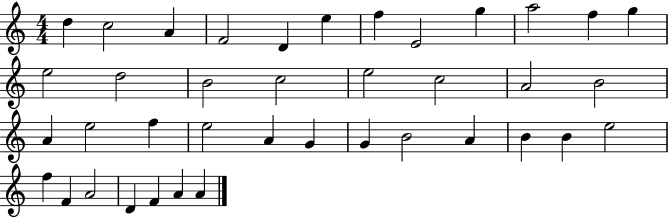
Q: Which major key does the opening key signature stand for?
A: C major